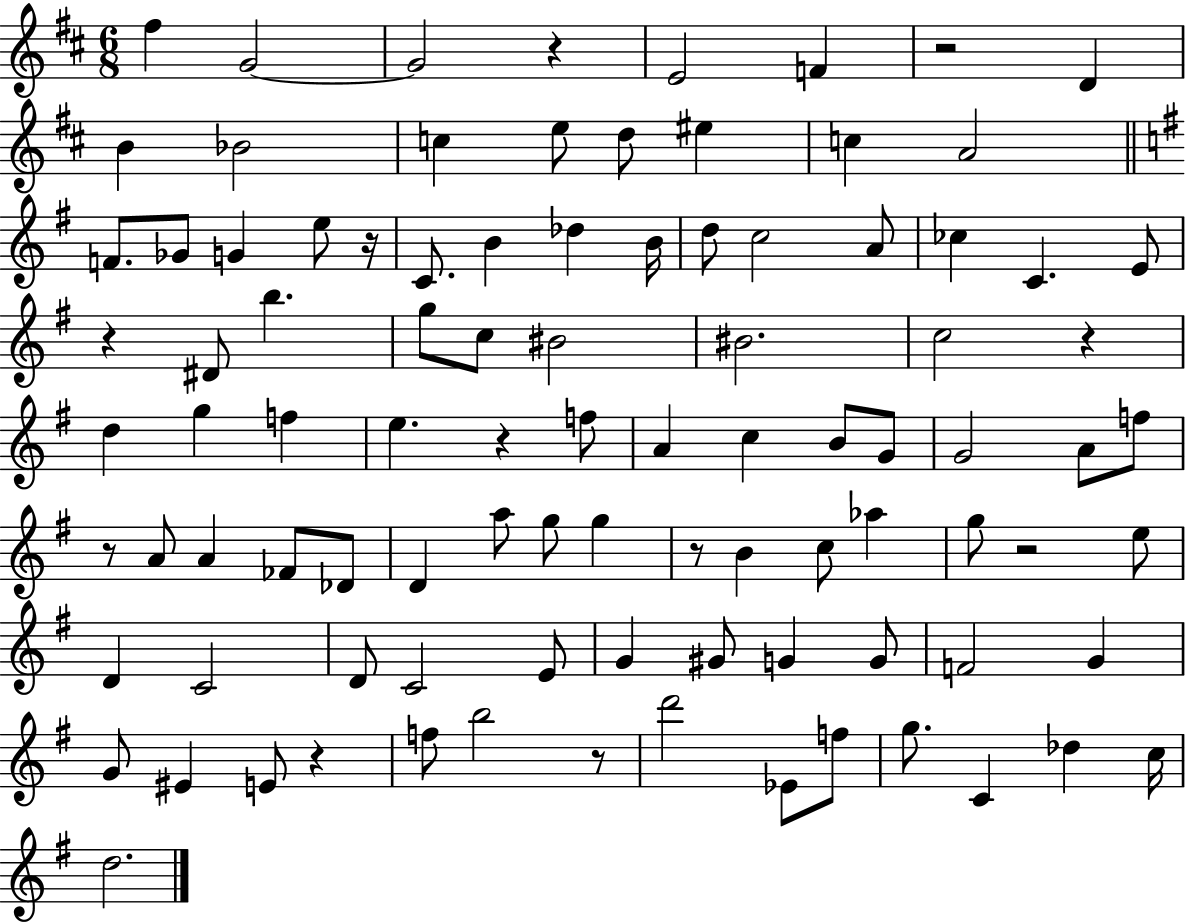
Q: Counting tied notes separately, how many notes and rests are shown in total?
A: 95